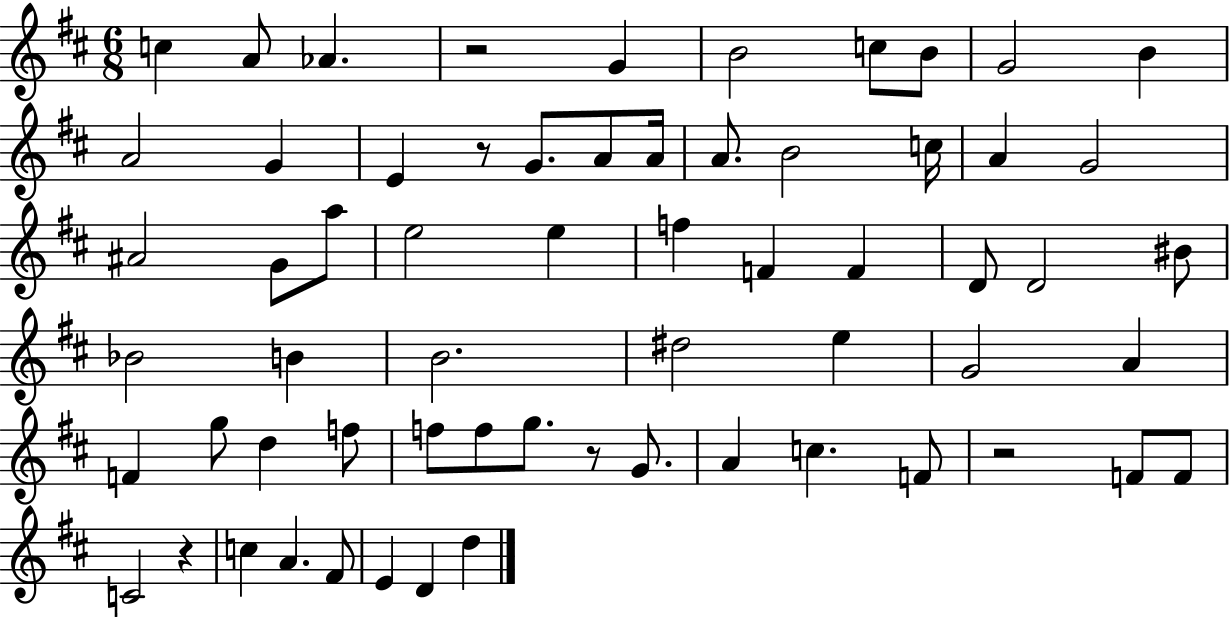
C5/q A4/e Ab4/q. R/h G4/q B4/h C5/e B4/e G4/h B4/q A4/h G4/q E4/q R/e G4/e. A4/e A4/s A4/e. B4/h C5/s A4/q G4/h A#4/h G4/e A5/e E5/h E5/q F5/q F4/q F4/q D4/e D4/h B#4/e Bb4/h B4/q B4/h. D#5/h E5/q G4/h A4/q F4/q G5/e D5/q F5/e F5/e F5/e G5/e. R/e G4/e. A4/q C5/q. F4/e R/h F4/e F4/e C4/h R/q C5/q A4/q. F#4/e E4/q D4/q D5/q